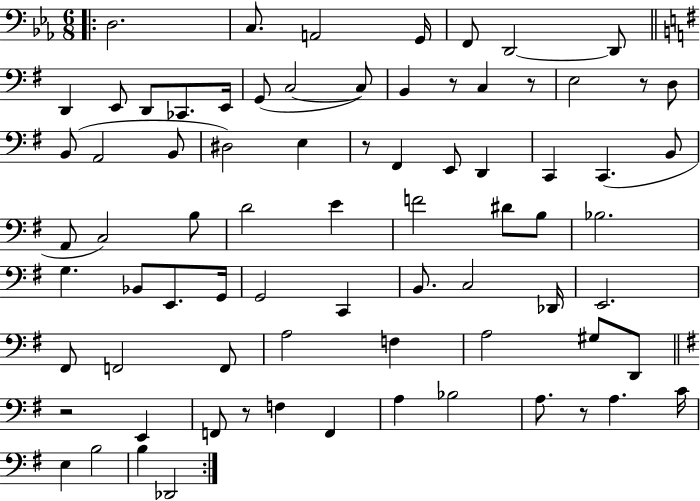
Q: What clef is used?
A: bass